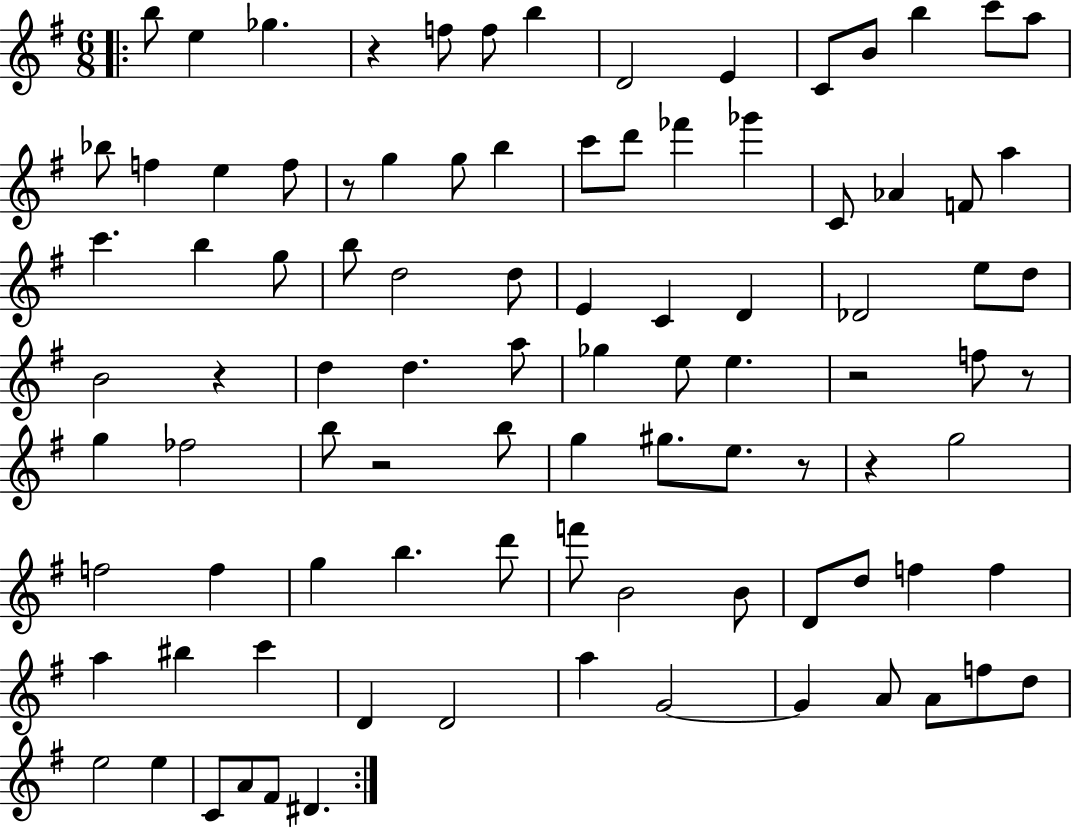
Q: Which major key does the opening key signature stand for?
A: G major